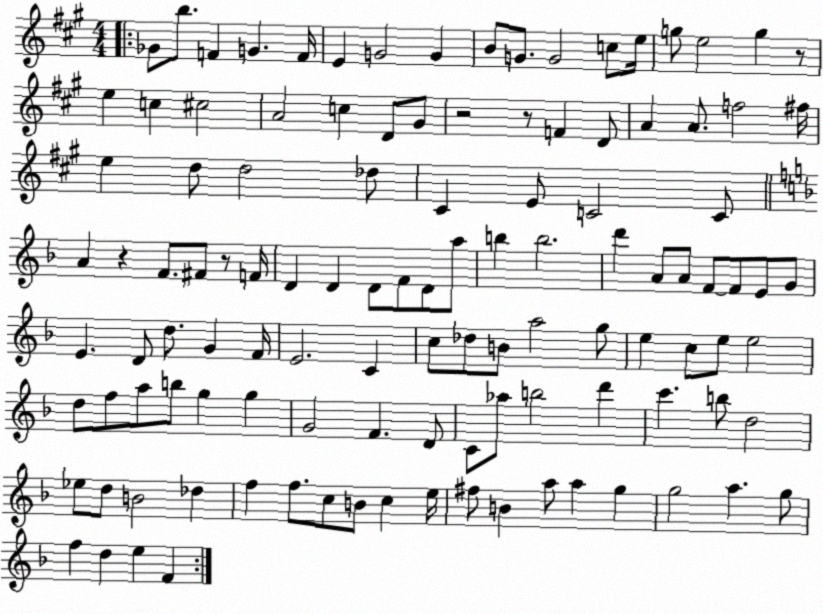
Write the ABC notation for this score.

X:1
T:
M:4/4
L:1/8
K:A
|: _G b3/2 =F2 =G3 =F/2 | E2 =G4 =G2 | B =G3/2 =G4 =c e/2 | =g e4 =g2 z |
e2 =c2 ^c4 | A4 =c2 D G | z4 z =F2 D | A2 A3/2 =f4 ^f/2 |
e2 d d4 _d | C2 E =C4 =C ||
K:F
A2 z2 F3/2 ^F z =F/2 | D2 D2 D F D a | =b2 =b6 | d'2 A A F- F E G |
E3 D d3/2 G2 F/2 | E6 C2 | c _d =B a4 g | e2 c e e4 |
d f a =b g2 g2 | G4 F3 D | C _a =b4 d'2 | c'3 =b d4 |
_e d =B4 _d2 | f2 f3/2 c =B c2 e/2 | ^f =B2 a a2 g2 | g4 a3 g |
f2 d2 e2 F2 :|